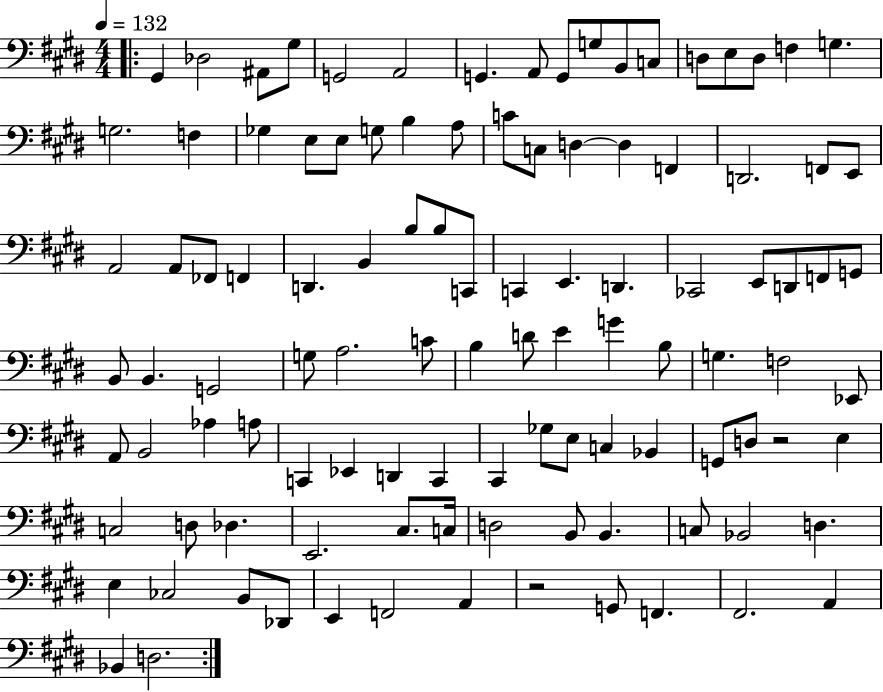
{
  \clef bass
  \numericTimeSignature
  \time 4/4
  \key e \major
  \tempo 4 = 132
  \repeat volta 2 { \bar ".|:" gis,4 des2 ais,8 gis8 | g,2 a,2 | g,4. a,8 g,8 g8 b,8 c8 | d8 e8 d8 f4 g4. | \break g2. f4 | ges4 e8 e8 g8 b4 a8 | c'8 c8 d4~ d4 f,4 | d,2. f,8 e,8 | \break a,2 a,8 fes,8 f,4 | d,4. b,4 b8 b8 c,8 | c,4 e,4. d,4. | ces,2 e,8 d,8 f,8 g,8 | \break b,8 b,4. g,2 | g8 a2. c'8 | b4 d'8 e'4 g'4 b8 | g4. f2 ees,8 | \break a,8 b,2 aes4 a8 | c,4 ees,4 d,4 c,4 | cis,4 ges8 e8 c4 bes,4 | g,8 d8 r2 e4 | \break c2 d8 des4. | e,2. cis8. c16 | d2 b,8 b,4. | c8 bes,2 d4. | \break e4 ces2 b,8 des,8 | e,4 f,2 a,4 | r2 g,8 f,4. | fis,2. a,4 | \break bes,4 d2. | }
}